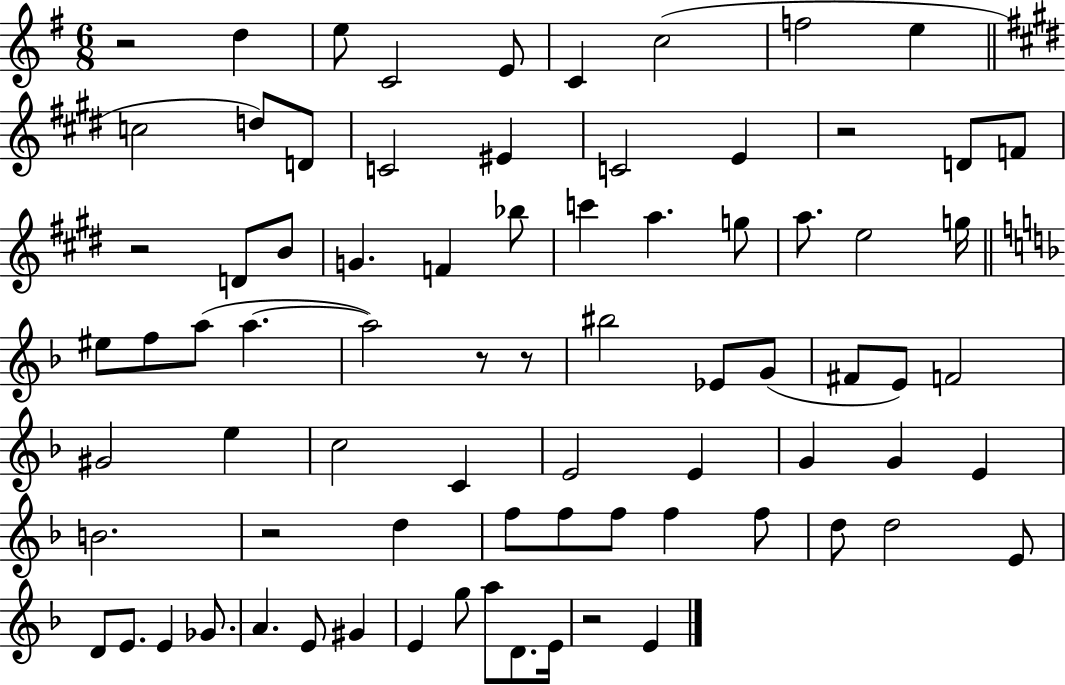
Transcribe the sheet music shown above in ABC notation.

X:1
T:
M:6/8
L:1/8
K:G
z4 d2 | e C4 E | C2 (c4 | =f4 e2 ||
K:E
=c4 =d) =D | =C4 ^E2 | =C4 E2 | z4 =D =F |
z4 =D B | =G3 =F2 _b | =c'2 a3 =g | a3/2 e4 =g/2 ||
K:F
^e f (a a3- | a4) z z | ^b4 _E (G | ^F E) =F4 |
^G4 e2 | c4 C2 | E4 E2 | G2 G2 E2 |
=B6 | z4 d2 | f f f f2 f | d d4 E |
D E3/2 E2 _G3/2 | A3 E ^G2 | E2 g a D3/2 E/2 | z4 E2 |]